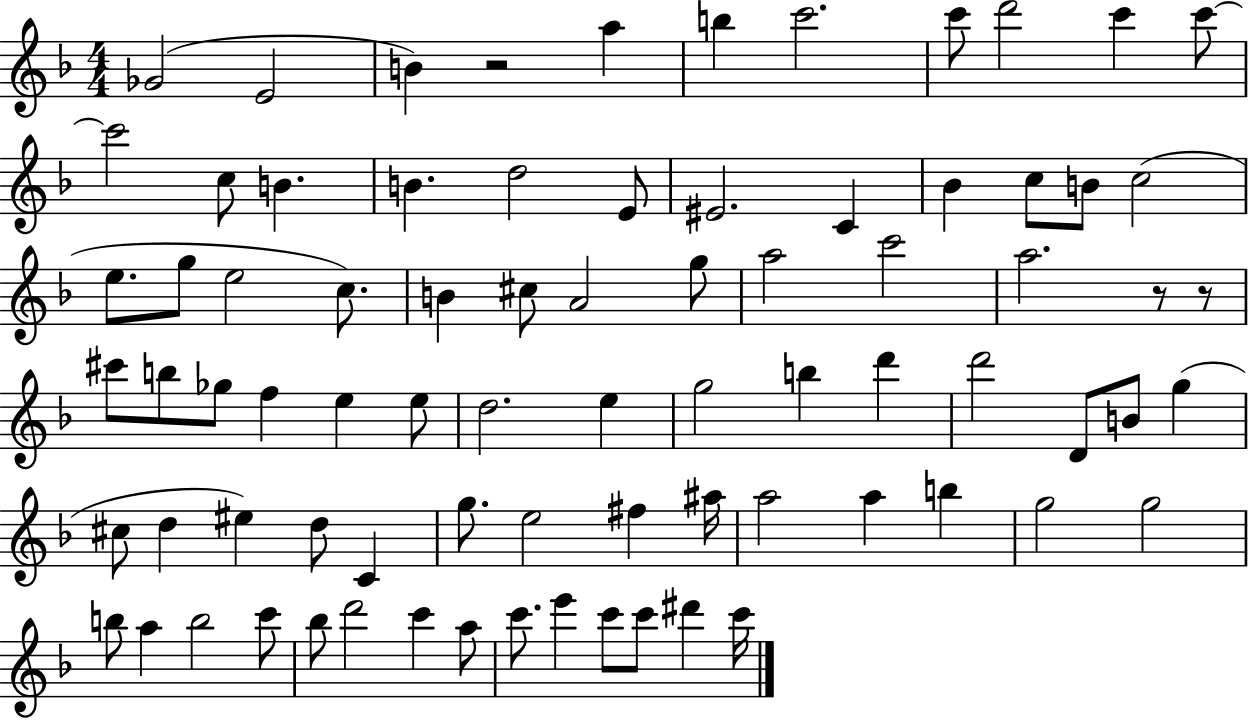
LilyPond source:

{
  \clef treble
  \numericTimeSignature
  \time 4/4
  \key f \major
  ges'2( e'2 | b'4) r2 a''4 | b''4 c'''2. | c'''8 d'''2 c'''4 c'''8~ | \break c'''2 c''8 b'4. | b'4. d''2 e'8 | eis'2. c'4 | bes'4 c''8 b'8 c''2( | \break e''8. g''8 e''2 c''8.) | b'4 cis''8 a'2 g''8 | a''2 c'''2 | a''2. r8 r8 | \break cis'''8 b''8 ges''8 f''4 e''4 e''8 | d''2. e''4 | g''2 b''4 d'''4 | d'''2 d'8 b'8 g''4( | \break cis''8 d''4 eis''4) d''8 c'4 | g''8. e''2 fis''4 ais''16 | a''2 a''4 b''4 | g''2 g''2 | \break b''8 a''4 b''2 c'''8 | bes''8 d'''2 c'''4 a''8 | c'''8. e'''4 c'''8 c'''8 dis'''4 c'''16 | \bar "|."
}